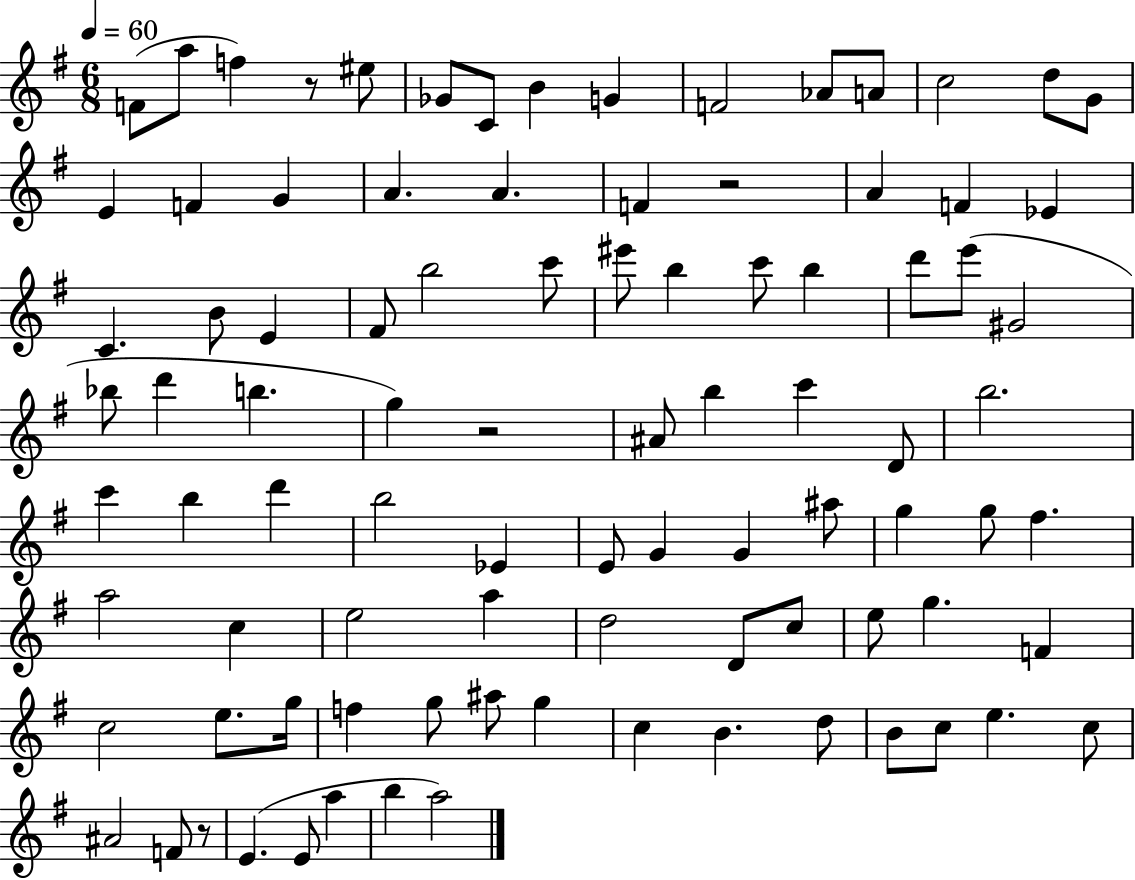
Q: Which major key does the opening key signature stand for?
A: G major